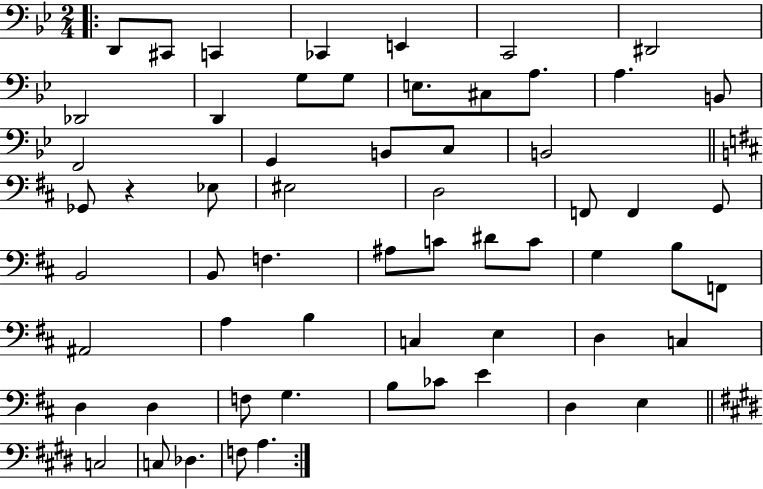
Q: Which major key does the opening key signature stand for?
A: Bb major